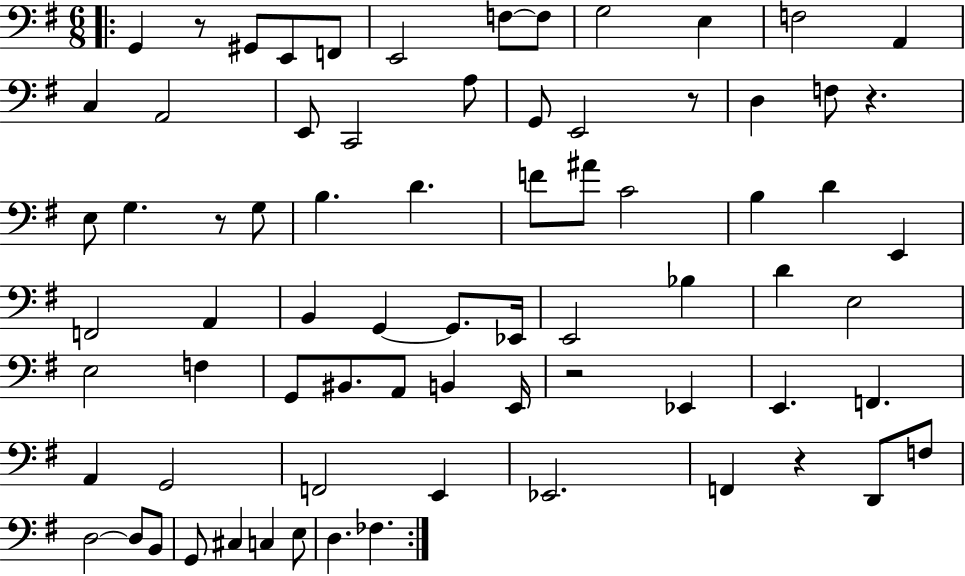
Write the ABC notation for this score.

X:1
T:
M:6/8
L:1/8
K:G clef=bass
|: G,,2 z ^G,, E,, =F,, | E,,4 =F,- =F, | G,4 E,2 | =F,4 A,,2 |
C,2 A,,4 | E,, C,,4 A, | G,, E,,4 z | D,2 =F, z3 |
E, G,3 z G, | B,3 D3 | =F ^A C4 | B,2 D2 E,,2 |
=F,,4 A,,2 | B,,2 G,,2- G,,3/2 _E,,/2 | E,,4 _B,2 | D2 E,4 |
E,4 =F,2 | G,, ^B,,3/2 A,, =B,,2 E,,/2 | z4 _E,,2 | E,,3 =F,,3 |
A,,2 G,,4 | =F,,4 E,,2 | _E,,6 | =F,,2 z2 D,, =F, |
D,4- D, B,, | G,, ^C,2 =C,2 E, | D,3 _F,3 :|